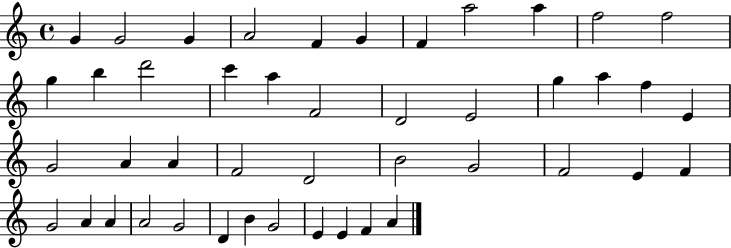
X:1
T:
M:C
L:1/8
K:C
G2 G4 G2 | A4 F2 G2 | F2 a4 a2 | f4 f4 |
g2 b2 d'4 | c'2 a2 F4 | D4 E4 | g2 a2 f2 E2 |
G4 A2 A2 | F4 D4 | B4 G4 | F4 E2 F2 |
G4 A2 A2 | A4 G4 | D2 B2 G4 | E2 E2 F2 A2 |]